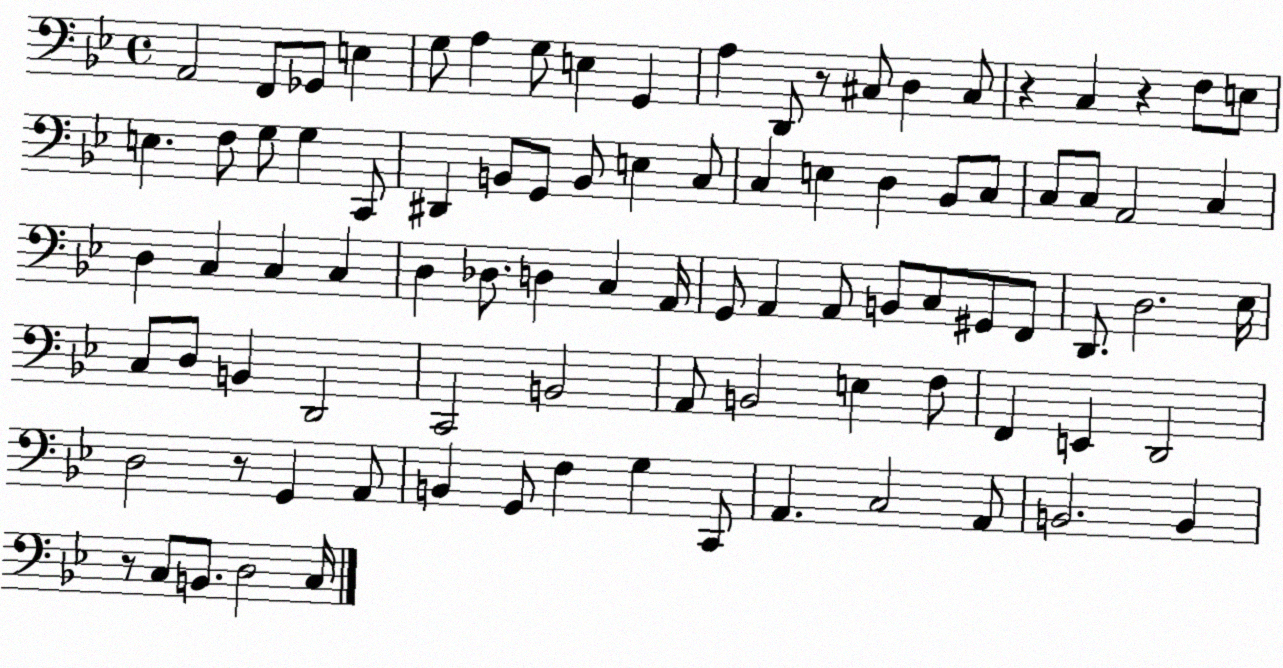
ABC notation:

X:1
T:
M:C
L:1/8
K:Bb clef=bass
A,,4 F,, _G,, =E,2 | G, A,2 G, =E,2 G,,2 | A,2 D,, z ^C, D,2 ^C, | z2 C,2 z2 F, =E, |
=E,3 F, G, G,2 C,, | ^D,,2 =B,, G,, =B,, =E,2 C, | C,2 =E,2 D,2 B,, C, | C, C, A,,4 C,2 |
D,2 C,2 C,2 C,2 | D,2 _D,3/2 =D,2 C,2 A,,/2 | G,, A,,2 A,, =B,, C, ^G,, F,, | D,,3/2 D,6 E,/2 |
C, D, =B,,2 D,,4 | C,,4 =B,,4 | A,, =B,,4 =E,2 F, | F,,2 =E,,2 D,,4 |
D,4 z G,,2 A,, | =B,,2 G,, F,2 G,2 C,, | A,,3 C,4 A,, | =B,,6 =B,,2 |
z C, =B,,3/2 D,4 C,/2 |]